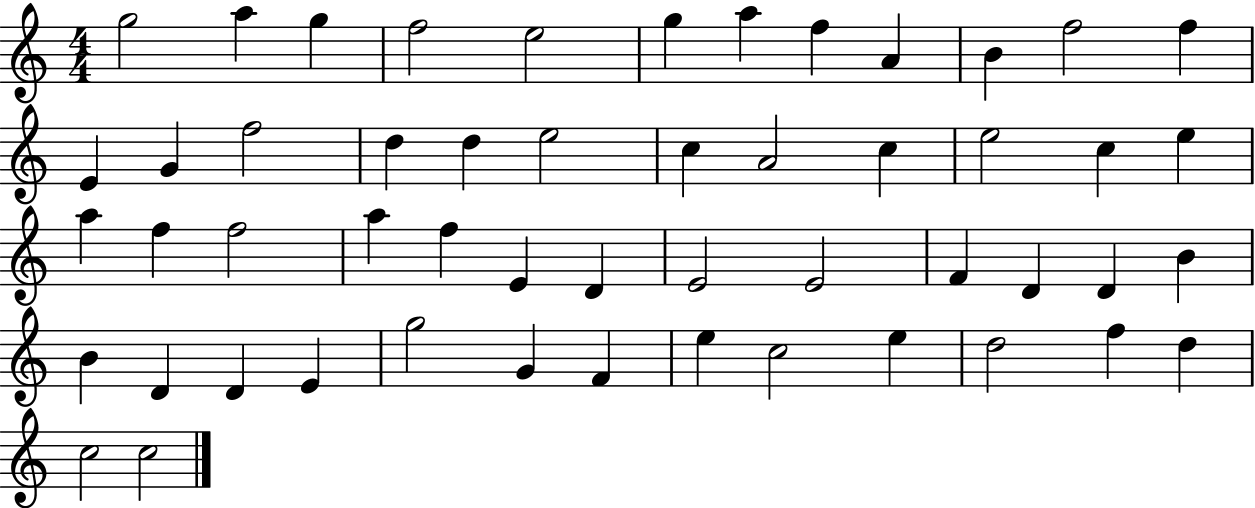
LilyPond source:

{
  \clef treble
  \numericTimeSignature
  \time 4/4
  \key c \major
  g''2 a''4 g''4 | f''2 e''2 | g''4 a''4 f''4 a'4 | b'4 f''2 f''4 | \break e'4 g'4 f''2 | d''4 d''4 e''2 | c''4 a'2 c''4 | e''2 c''4 e''4 | \break a''4 f''4 f''2 | a''4 f''4 e'4 d'4 | e'2 e'2 | f'4 d'4 d'4 b'4 | \break b'4 d'4 d'4 e'4 | g''2 g'4 f'4 | e''4 c''2 e''4 | d''2 f''4 d''4 | \break c''2 c''2 | \bar "|."
}